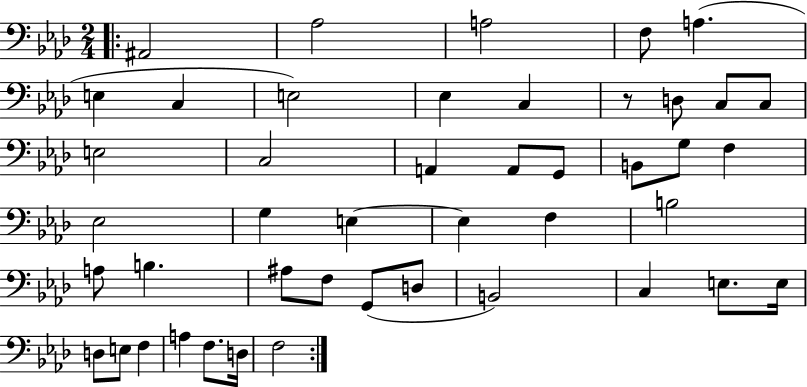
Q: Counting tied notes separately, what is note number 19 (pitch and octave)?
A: B2